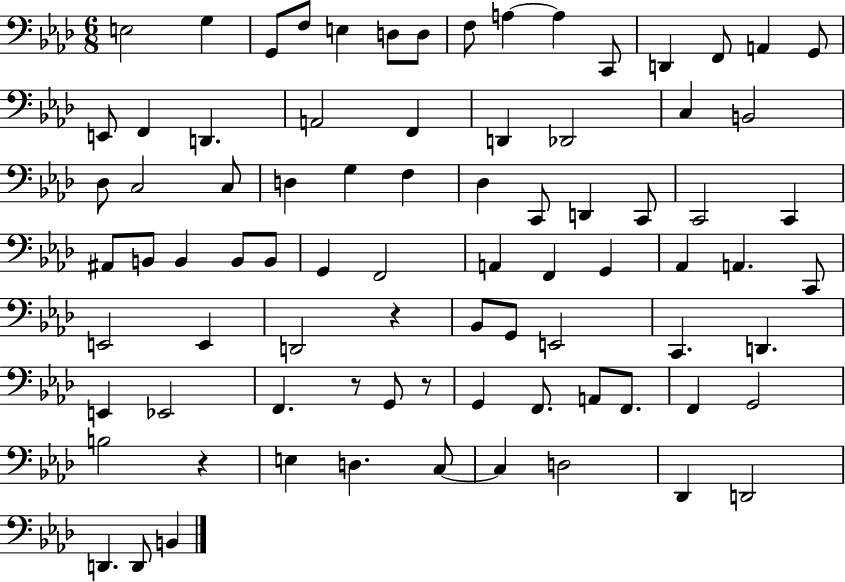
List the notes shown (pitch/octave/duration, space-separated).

E3/h G3/q G2/e F3/e E3/q D3/e D3/e F3/e A3/q A3/q C2/e D2/q F2/e A2/q G2/e E2/e F2/q D2/q. A2/h F2/q D2/q Db2/h C3/q B2/h Db3/e C3/h C3/e D3/q G3/q F3/q Db3/q C2/e D2/q C2/e C2/h C2/q A#2/e B2/e B2/q B2/e B2/e G2/q F2/h A2/q F2/q G2/q Ab2/q A2/q. C2/e E2/h E2/q D2/h R/q Bb2/e G2/e E2/h C2/q. D2/q. E2/q Eb2/h F2/q. R/e G2/e R/e G2/q F2/e. A2/e F2/e. F2/q G2/h B3/h R/q E3/q D3/q. C3/e C3/q D3/h Db2/q D2/h D2/q. D2/e B2/q